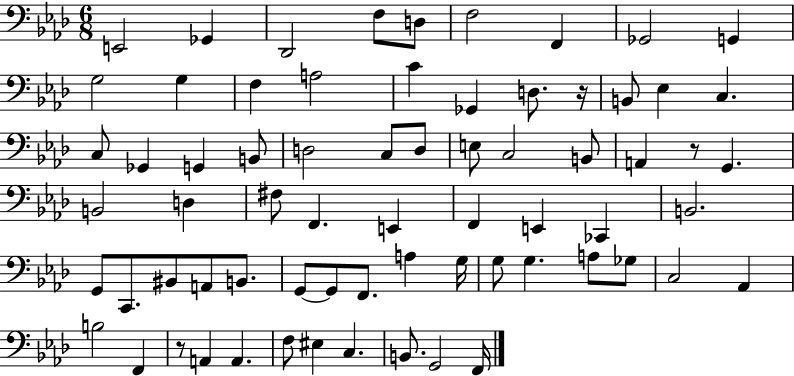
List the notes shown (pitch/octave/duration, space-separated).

E2/h Gb2/q Db2/h F3/e D3/e F3/h F2/q Gb2/h G2/q G3/h G3/q F3/q A3/h C4/q Gb2/q D3/e. R/s B2/e Eb3/q C3/q. C3/e Gb2/q G2/q B2/e D3/h C3/e D3/e E3/e C3/h B2/e A2/q R/e G2/q. B2/h D3/q F#3/e F2/q. E2/q F2/q E2/q Cb2/q B2/h. G2/e C2/e. B#2/e A2/e B2/e. G2/e G2/e F2/e. A3/q G3/s G3/e G3/q. A3/e Gb3/e C3/h Ab2/q B3/h F2/q R/e A2/q A2/q. F3/e E#3/q C3/q. B2/e. G2/h F2/s